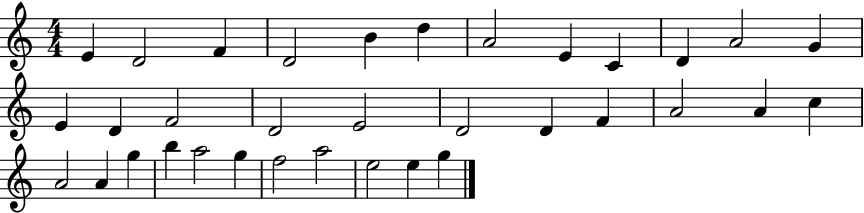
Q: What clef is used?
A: treble